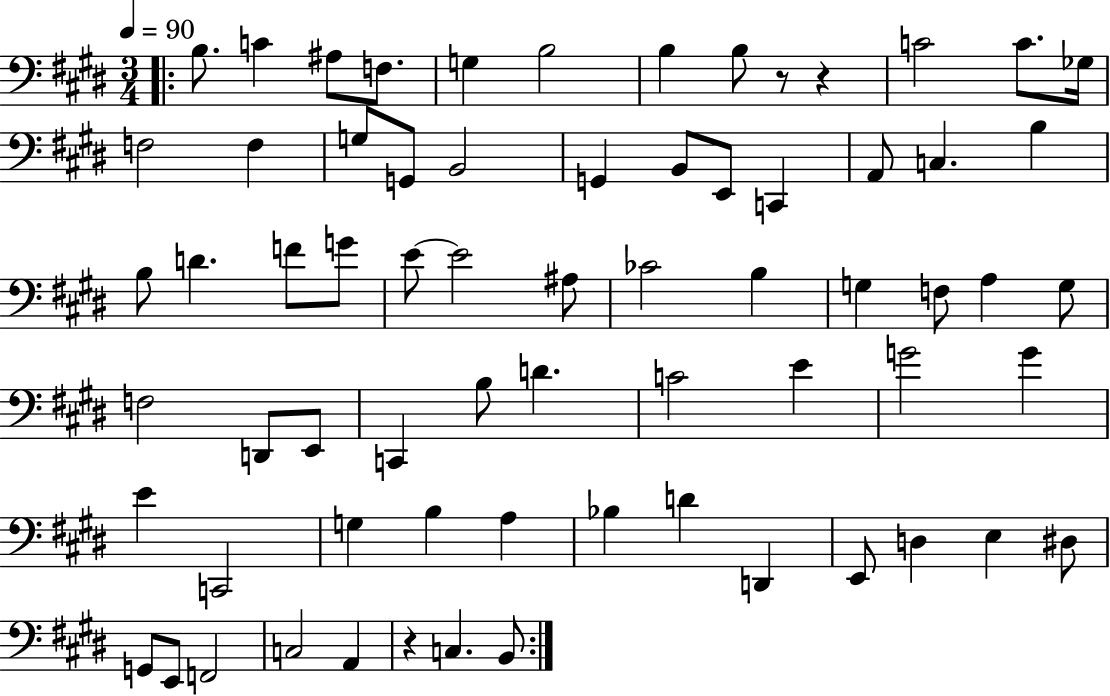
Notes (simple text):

B3/e. C4/q A#3/e F3/e. G3/q B3/h B3/q B3/e R/e R/q C4/h C4/e. Gb3/s F3/h F3/q G3/e G2/e B2/h G2/q B2/e E2/e C2/q A2/e C3/q. B3/q B3/e D4/q. F4/e G4/e E4/e E4/h A#3/e Cb4/h B3/q G3/q F3/e A3/q G3/e F3/h D2/e E2/e C2/q B3/e D4/q. C4/h E4/q G4/h G4/q E4/q C2/h G3/q B3/q A3/q Bb3/q D4/q D2/q E2/e D3/q E3/q D#3/e G2/e E2/e F2/h C3/h A2/q R/q C3/q. B2/e